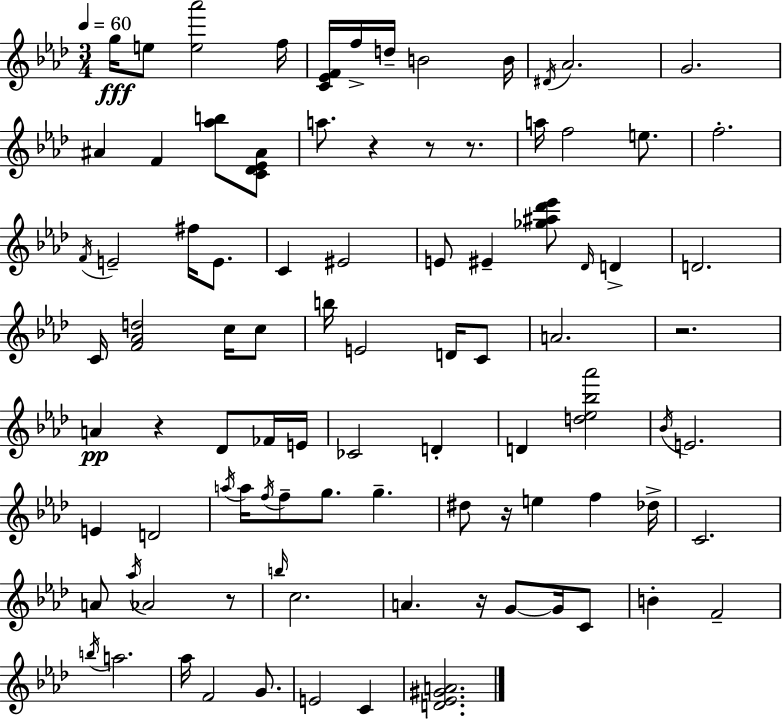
{
  \clef treble
  \numericTimeSignature
  \time 3/4
  \key aes \major
  \tempo 4 = 60
  g''16\fff e''8 <e'' aes'''>2 f''16 | <c' ees' f'>16 f''16-> d''16-- b'2 b'16 | \acciaccatura { dis'16 } aes'2. | g'2. | \break ais'4 f'4 <aes'' b''>8 <c' des' ees' ais'>8 | a''8. r4 r8 r8. | a''16 f''2 e''8. | f''2.-. | \break \acciaccatura { f'16 } e'2-- fis''16 e'8. | c'4 eis'2 | e'8 eis'4-- <ges'' ais'' des''' ees'''>8 \grace { des'16 } d'4-> | d'2. | \break c'16 <f' aes' d''>2 c''16 c''8 | b''16 e'2 d'16 c'8 | a'2. | r2. | \break a'4\pp r4 des'8 fes'16 e'16 | ces'2 d'4-. | d'4 <d'' ees'' bes'' aes'''>2 | \acciaccatura { bes'16 } e'2. | \break e'4 d'2 | \acciaccatura { a''16 } a''16 \acciaccatura { f''16 } f''8-- g''8. g''4.-- | dis''8 r16 e''4 f''4 des''16-> | c'2. | \break a'8 \acciaccatura { aes''16 } aes'2 r8 | \grace { b''16 } c''2. | a'4. r16 g'8~ g'16 c'8 | b'4-. f'2-- | \break \acciaccatura { b''16 } a''2. | aes''16 f'2 g'8. | e'2 c'4 | <d' ees' gis' a'>2. | \break \bar "|."
}